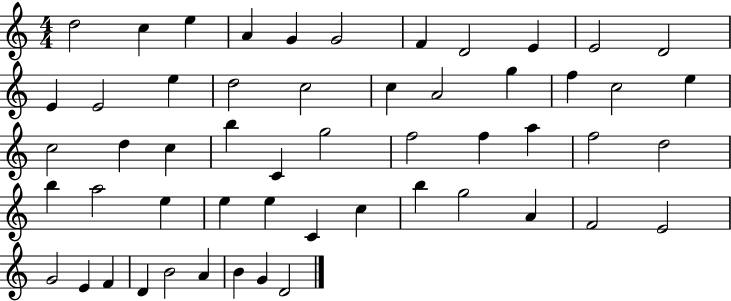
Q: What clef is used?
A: treble